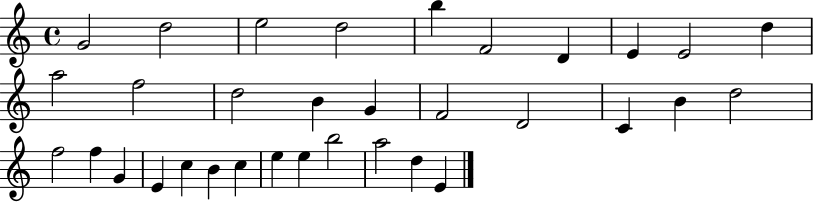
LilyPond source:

{
  \clef treble
  \time 4/4
  \defaultTimeSignature
  \key c \major
  g'2 d''2 | e''2 d''2 | b''4 f'2 d'4 | e'4 e'2 d''4 | \break a''2 f''2 | d''2 b'4 g'4 | f'2 d'2 | c'4 b'4 d''2 | \break f''2 f''4 g'4 | e'4 c''4 b'4 c''4 | e''4 e''4 b''2 | a''2 d''4 e'4 | \break \bar "|."
}